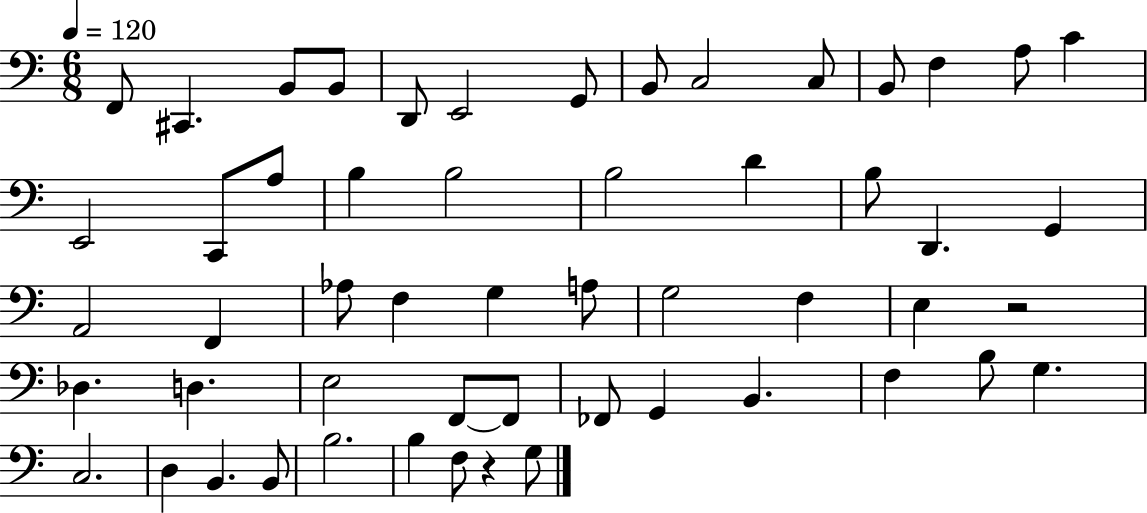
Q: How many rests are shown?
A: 2